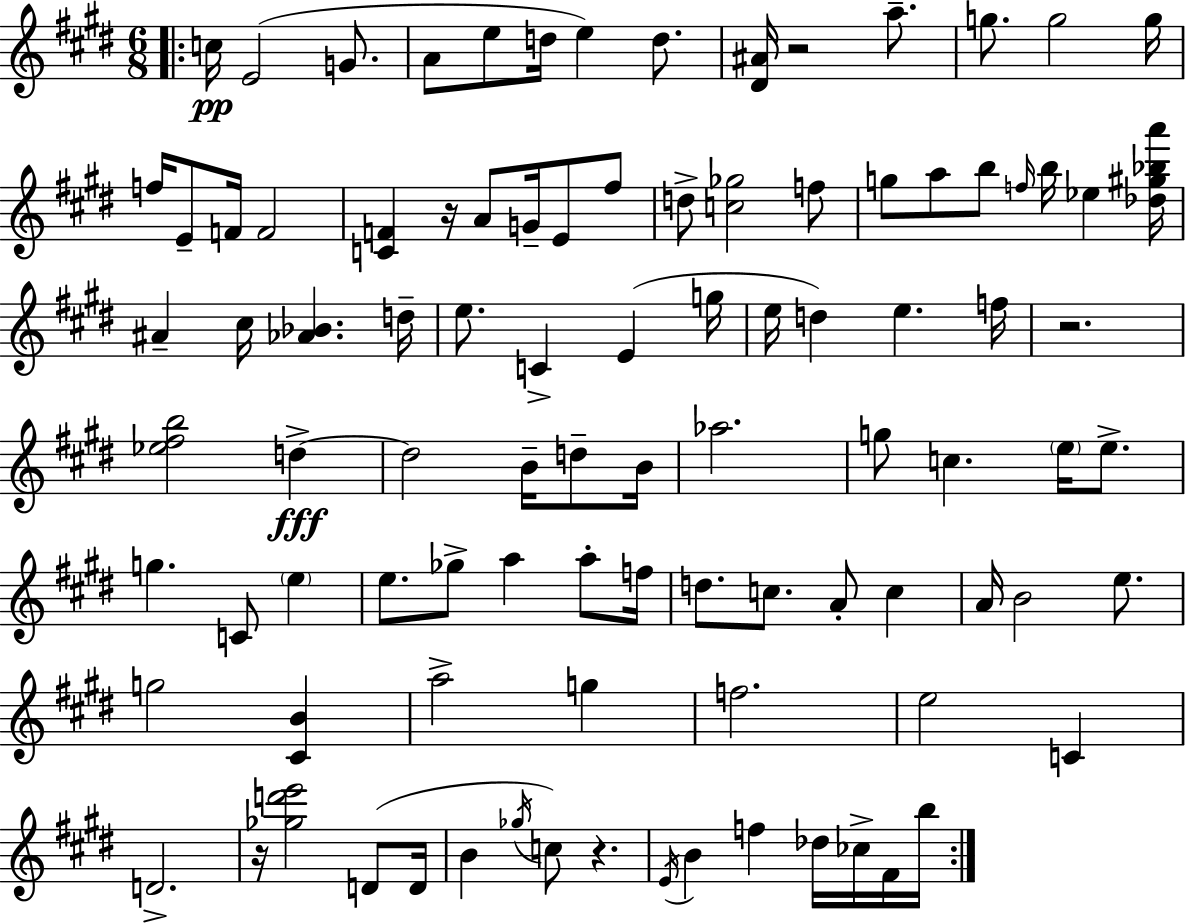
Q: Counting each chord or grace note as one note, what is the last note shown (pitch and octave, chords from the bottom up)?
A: B5